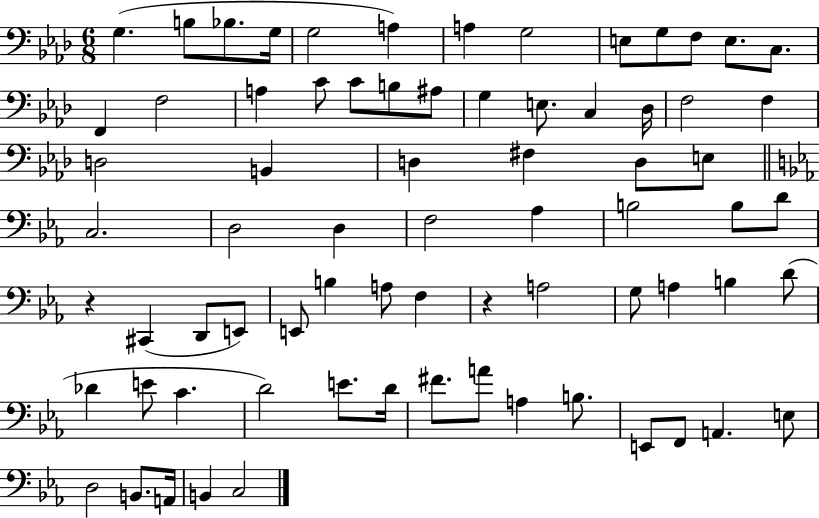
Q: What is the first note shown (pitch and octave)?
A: G3